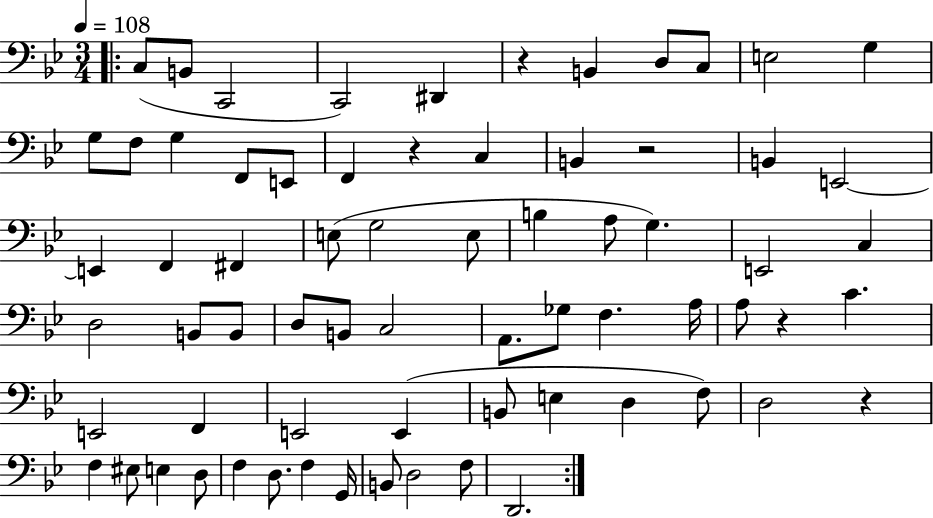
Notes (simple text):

C3/e B2/e C2/h C2/h D#2/q R/q B2/q D3/e C3/e E3/h G3/q G3/e F3/e G3/q F2/e E2/e F2/q R/q C3/q B2/q R/h B2/q E2/h E2/q F2/q F#2/q E3/e G3/h E3/e B3/q A3/e G3/q. E2/h C3/q D3/h B2/e B2/e D3/e B2/e C3/h A2/e. Gb3/e F3/q. A3/s A3/e R/q C4/q. E2/h F2/q E2/h E2/q B2/e E3/q D3/q F3/e D3/h R/q F3/q E#3/e E3/q D3/e F3/q D3/e. F3/q G2/s B2/e D3/h F3/e D2/h.